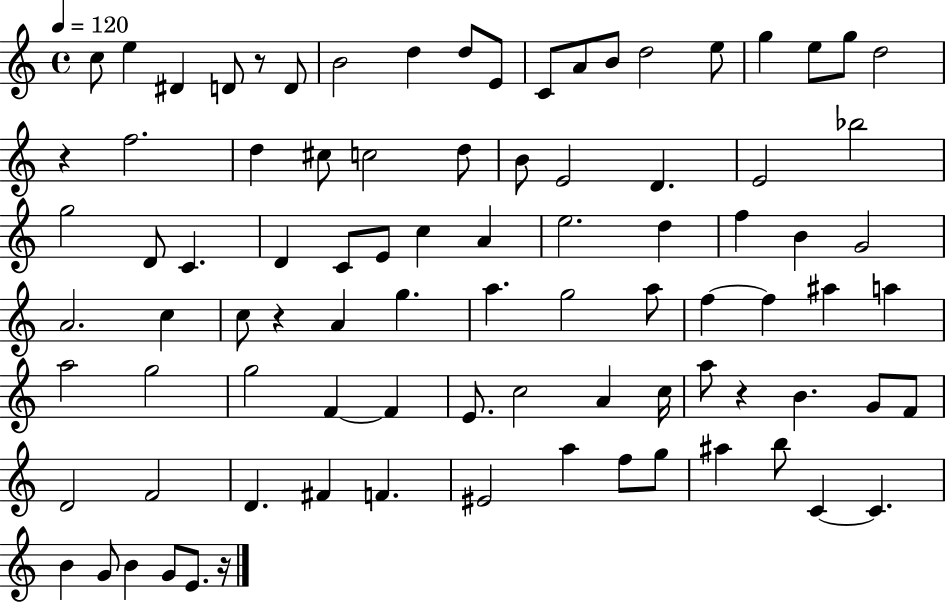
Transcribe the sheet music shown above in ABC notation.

X:1
T:
M:C
L:1/8
Q:1/4=120
K:C
c e2 ^D2 =D z =D | B4 d2 d E | C A B d4 e | g2 e g d4 |
z2 f6 | d2 ^c =c4 d | B E4 D3 | E4 _b4 |
g4 D C3 | D2 C E c2 A2 | e6 d2 | f2 B2 G4 |
A6 c2 | c z2 A2 g3 | a3 g4 a | f2- f2 ^a2 =a2 |
a4 g4 | g4 F2- F2 | E3/2 c4 A2 c/2 | a z2 B3 G F |
D4 F4 | D3 ^F2 =F3 | ^E4 a2 f g | ^a2 b C2- C3 |
B2 G B2 G E3/2 z/2 |]